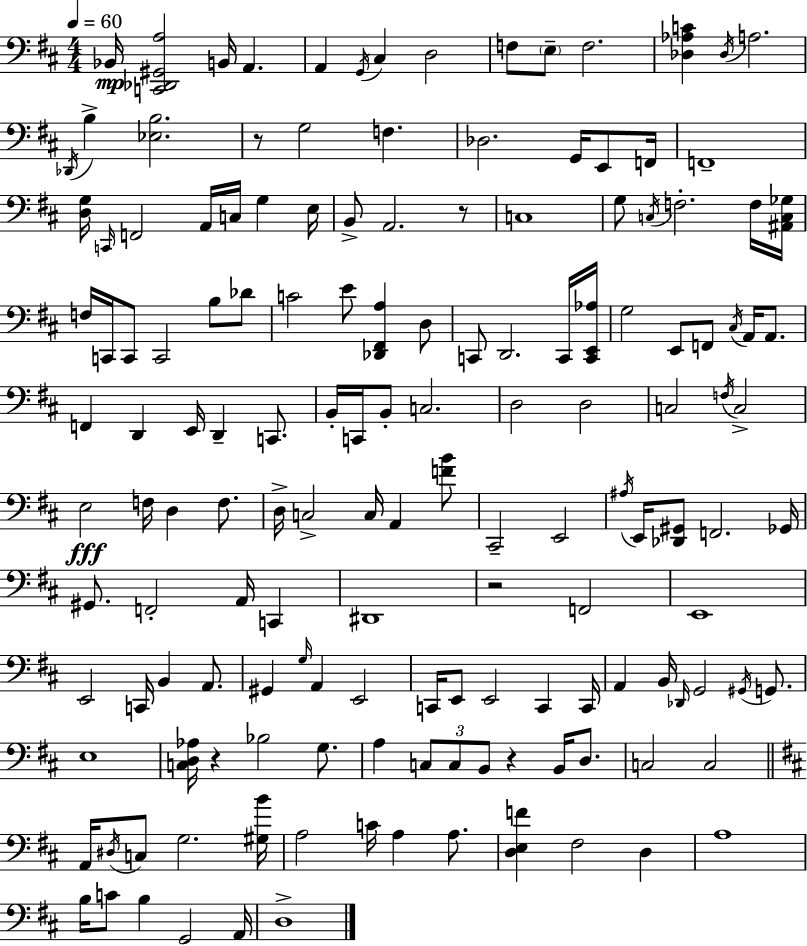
{
  \clef bass
  \numericTimeSignature
  \time 4/4
  \key d \major
  \tempo 4 = 60
  bes,16\mp <c, des, gis, a>2 b,16 a,4. | a,4 \acciaccatura { g,16 } cis4 d2 | f8 \parenthesize e8-- f2. | <des aes c'>4 \acciaccatura { des16 } a2. | \break \acciaccatura { des,16 } b4-> <ees b>2. | r8 g2 f4. | des2. g,16 e,8 f,16 | f,1-- | \break <d g>16 \grace { c,16 } f,2 a,16 c16 g4 e16 | b,8-> a,2. r8 | c1 | g8 \acciaccatura { c16 } f2.-. f16 <ais, c ges>16 | \break f16 c,16 c,8 c,2 b8 des'8 | c'2 e'8 <des, fis, a>4 d8 | c,8 d,2. c,16 <c, e, aes>16 | g2 e,8 f,8 \acciaccatura { cis16 } a,16 a,8. | \break f,4 d,4 e,16 d,4-- c,8. | b,16-. c,16 b,8-. c2. | d2 d2 | c2 \acciaccatura { f16 } c2-> | \break e2\fff f16 d4 f8. | d16-> c2-> c16 a,4 <f' b'>8 | cis,2-- e,2 | \acciaccatura { ais16 } e,16 <des, gis,>8 f,2. ges,16 | \break gis,8. f,2-. a,16 c,4 | dis,1 | r2 f,2 | e,1 | \break e,2 c,16 b,4 a,8. | gis,4 \grace { g16 } a,4 e,2 | c,16 e,8 e,2 c,4 c,16 | a,4 b,16 \grace { des,16 } g,2 \acciaccatura { gis,16 } g,8. | \break e1 | <c d aes>16 r4 bes2 g8. | a4 \tuplet 3/2 { c8 c8 b,8 } r4 b,16 d8. | c2 c2 | \break \bar "||" \break \key d \major a,16 \acciaccatura { dis16 } c8 g2. <gis b'>16 | a2 c'16 a4 a8. | <d e f'>4 fis2 d4 | a1 | \break b16 c'8 b4 g,2 a,16 | d1-> | \bar "|."
}